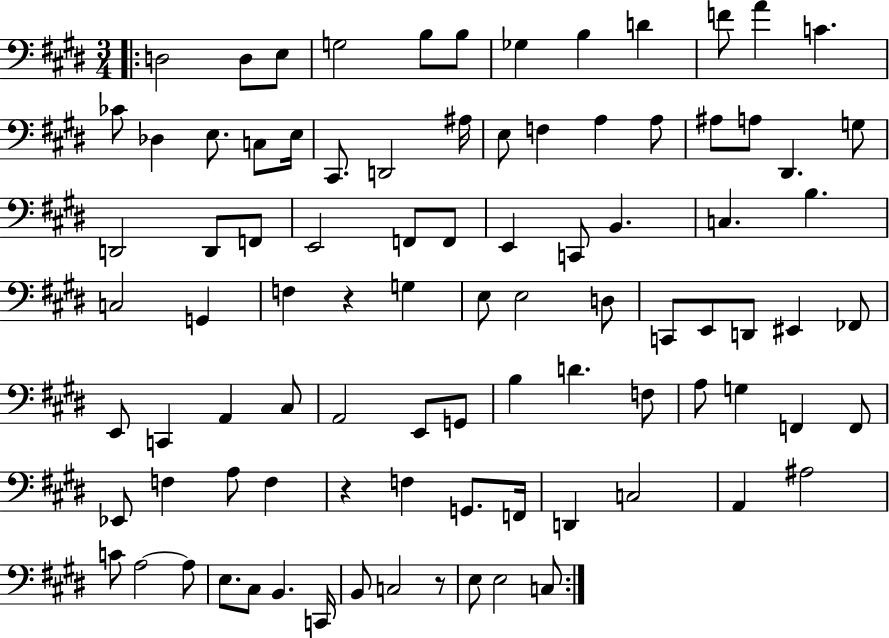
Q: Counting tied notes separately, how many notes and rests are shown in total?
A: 91